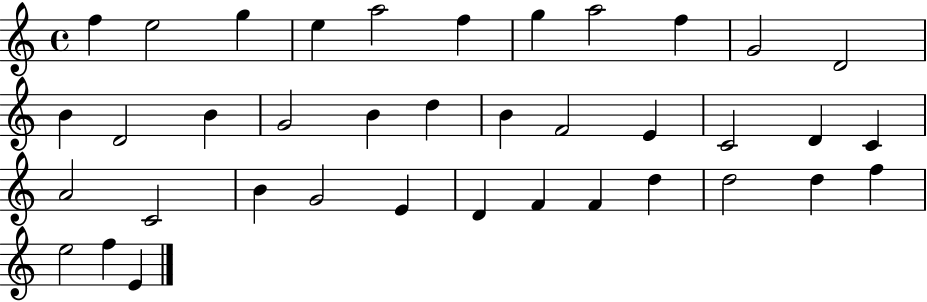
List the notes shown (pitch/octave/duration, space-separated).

F5/q E5/h G5/q E5/q A5/h F5/q G5/q A5/h F5/q G4/h D4/h B4/q D4/h B4/q G4/h B4/q D5/q B4/q F4/h E4/q C4/h D4/q C4/q A4/h C4/h B4/q G4/h E4/q D4/q F4/q F4/q D5/q D5/h D5/q F5/q E5/h F5/q E4/q